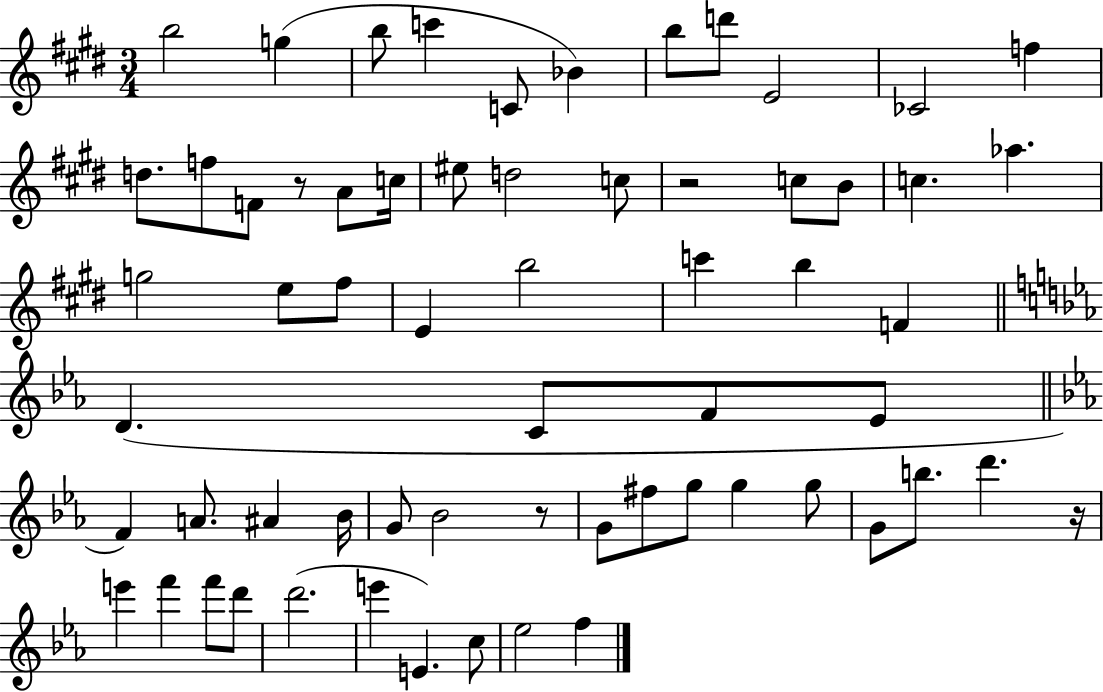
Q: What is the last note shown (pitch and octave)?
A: F5